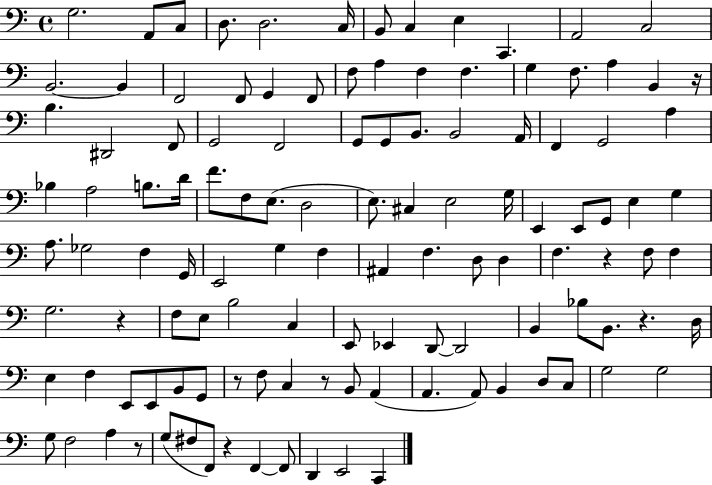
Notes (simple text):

G3/h. A2/e C3/e D3/e. D3/h. C3/s B2/e C3/q E3/q C2/q. A2/h C3/h B2/h. B2/q F2/h F2/e G2/q F2/e F3/e A3/q F3/q F3/q. G3/q F3/e. A3/q B2/q R/s B3/q. D#2/h F2/e G2/h F2/h G2/e G2/e B2/e. B2/h A2/s F2/q G2/h A3/q Bb3/q A3/h B3/e. D4/s F4/e. F3/e E3/e. D3/h E3/e. C#3/q E3/h G3/s E2/q E2/e G2/e E3/q G3/q A3/e. Gb3/h F3/q G2/s E2/h G3/q F3/q A#2/q F3/q. D3/e D3/q F3/q. R/q F3/e F3/q G3/h. R/q F3/e E3/e B3/h C3/q E2/e Eb2/q D2/e D2/h B2/q Bb3/e B2/e. R/q. D3/s E3/q F3/q E2/e E2/e B2/e G2/e R/e F3/e C3/q R/e B2/e A2/q A2/q. A2/e B2/q D3/e C3/e G3/h G3/h G3/e F3/h A3/q R/e G3/e F#3/e F2/e R/q F2/q F2/e D2/q E2/h C2/q